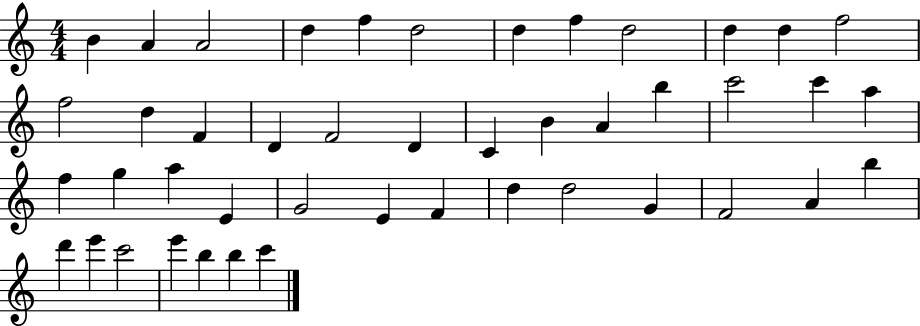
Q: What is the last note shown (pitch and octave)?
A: C6